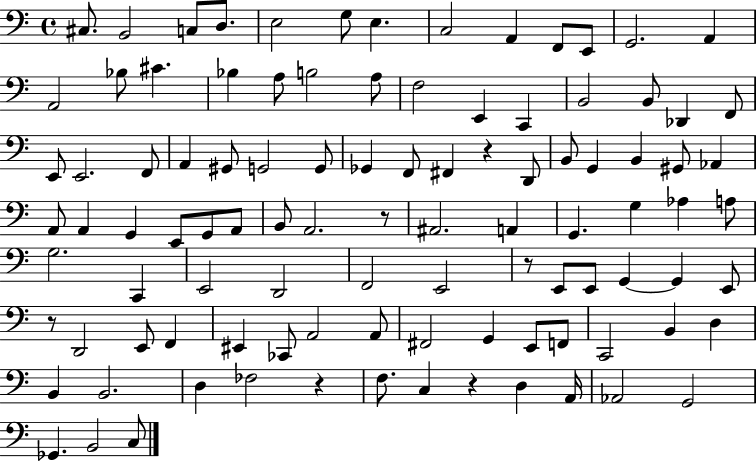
C#3/e. B2/h C3/e D3/e. E3/h G3/e E3/q. C3/h A2/q F2/e E2/e G2/h. A2/q A2/h Bb3/e C#4/q. Bb3/q A3/e B3/h A3/e F3/h E2/q C2/q B2/h B2/e Db2/q F2/e E2/e E2/h. F2/e A2/q G#2/e G2/h G2/e Gb2/q F2/e F#2/q R/q D2/e B2/e G2/q B2/q G#2/e Ab2/q A2/e A2/q G2/q E2/e G2/e A2/e B2/e A2/h. R/e A#2/h. A2/q G2/q. G3/q Ab3/q A3/e G3/h. C2/q E2/h D2/h F2/h E2/h R/e E2/e E2/e G2/q G2/q E2/e R/e D2/h E2/e F2/q E#2/q Cb2/e A2/h A2/e F#2/h G2/q E2/e F2/e C2/h B2/q D3/q B2/q B2/h. D3/q Fb3/h R/q F3/e. C3/q R/q D3/q A2/s Ab2/h G2/h Gb2/q. B2/h C3/e